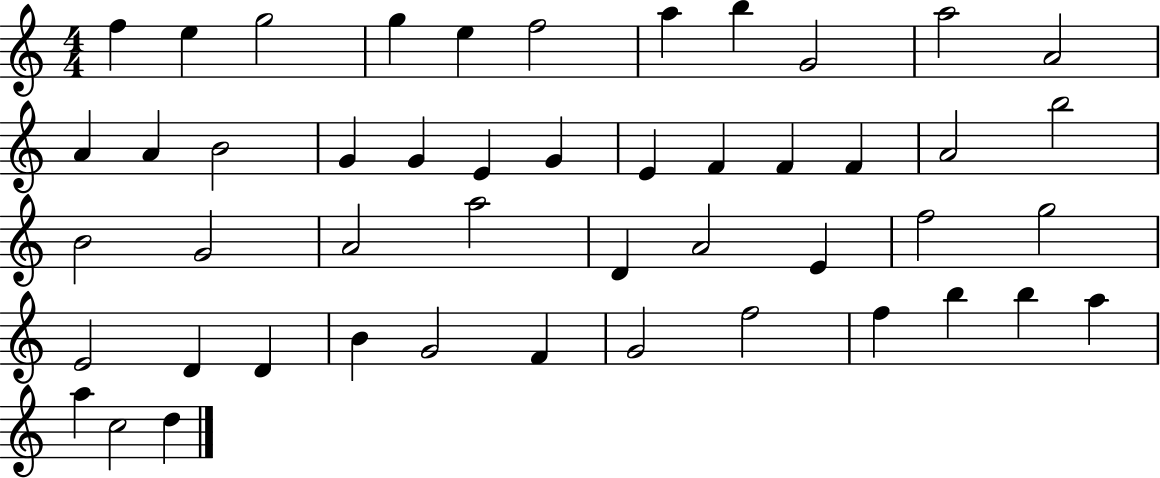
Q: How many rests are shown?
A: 0